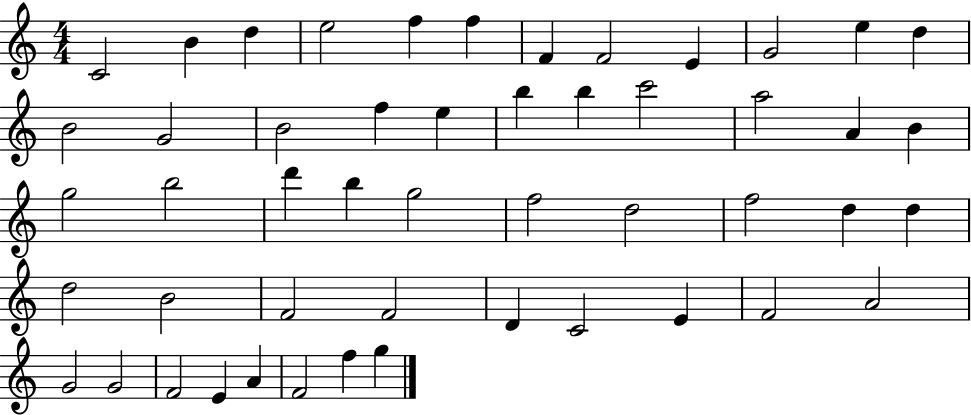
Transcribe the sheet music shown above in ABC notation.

X:1
T:
M:4/4
L:1/8
K:C
C4 B2 d2 | e4 f2 f2 | F2 F4 E2 | G4 e2 d2 |
B4 G4 | B4 f2 e2 | b2 b2 c'4 | a4 A2 B2 |
g4 b4 | d'2 b2 g4 | f4 d4 | f4 d2 d2 |
d4 B4 | F4 F4 | D2 C4 E2 | F4 A4 |
G4 G4 | F4 E2 A2 | F4 f2 g2 |]